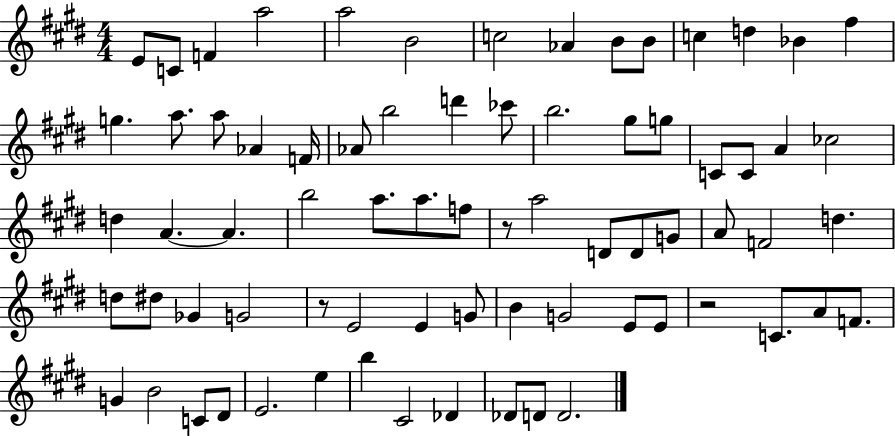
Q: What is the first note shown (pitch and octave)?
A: E4